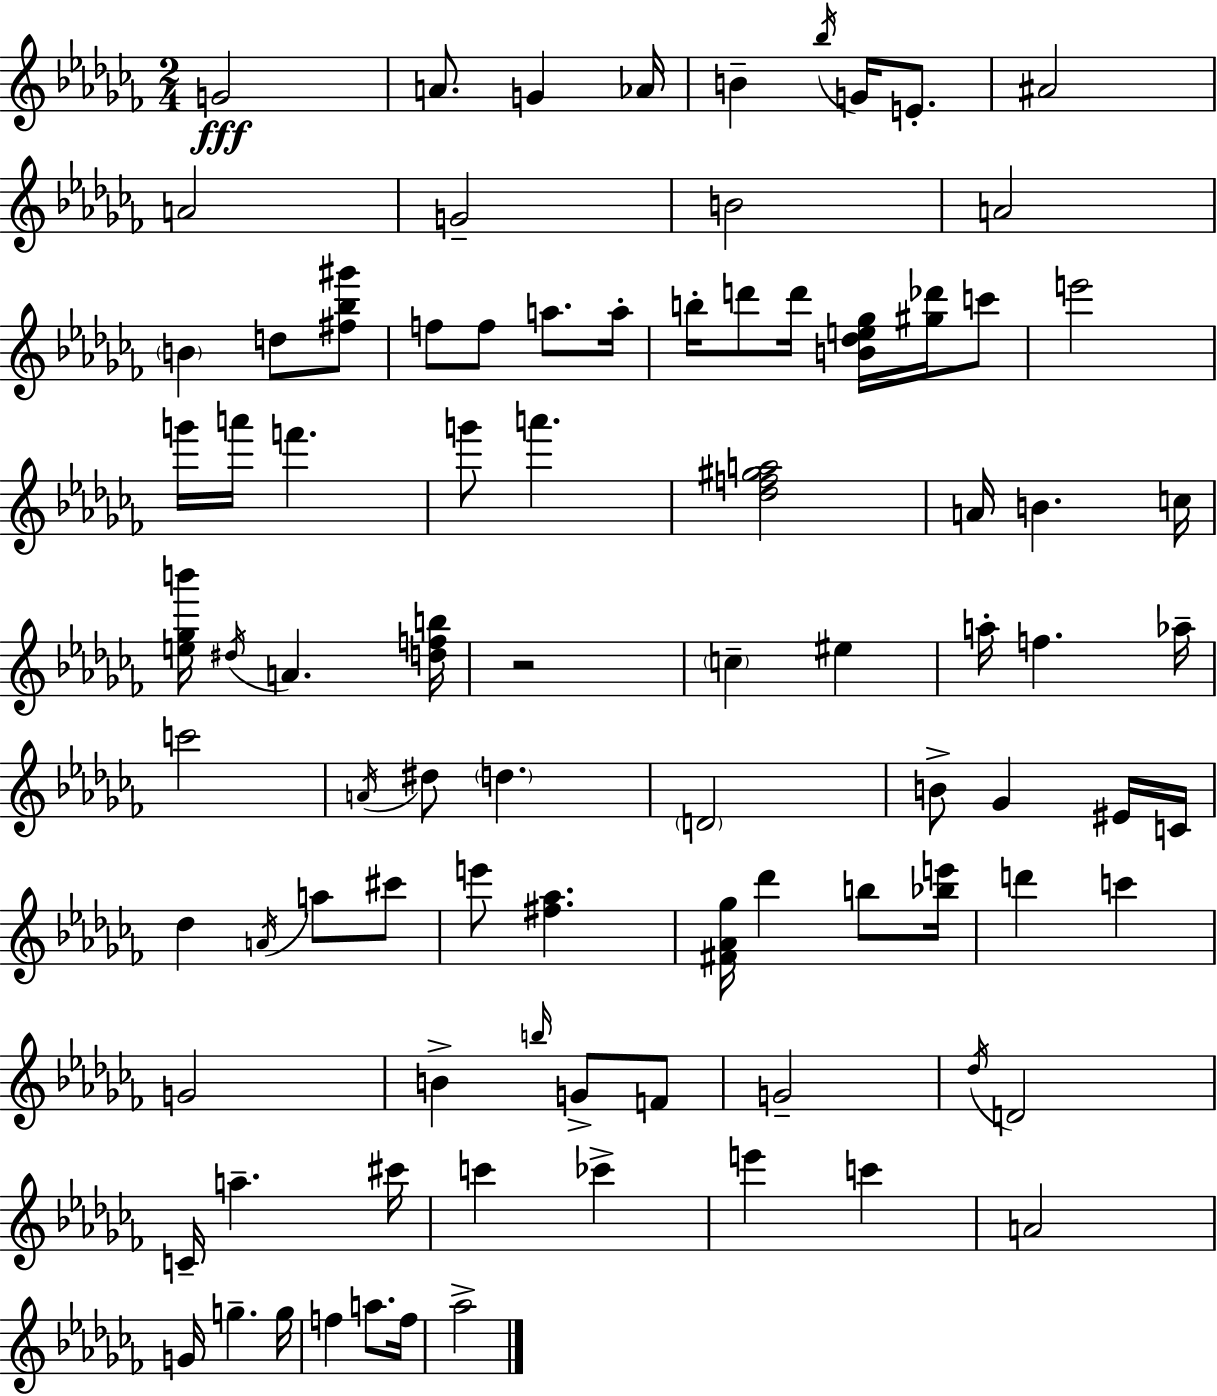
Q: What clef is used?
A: treble